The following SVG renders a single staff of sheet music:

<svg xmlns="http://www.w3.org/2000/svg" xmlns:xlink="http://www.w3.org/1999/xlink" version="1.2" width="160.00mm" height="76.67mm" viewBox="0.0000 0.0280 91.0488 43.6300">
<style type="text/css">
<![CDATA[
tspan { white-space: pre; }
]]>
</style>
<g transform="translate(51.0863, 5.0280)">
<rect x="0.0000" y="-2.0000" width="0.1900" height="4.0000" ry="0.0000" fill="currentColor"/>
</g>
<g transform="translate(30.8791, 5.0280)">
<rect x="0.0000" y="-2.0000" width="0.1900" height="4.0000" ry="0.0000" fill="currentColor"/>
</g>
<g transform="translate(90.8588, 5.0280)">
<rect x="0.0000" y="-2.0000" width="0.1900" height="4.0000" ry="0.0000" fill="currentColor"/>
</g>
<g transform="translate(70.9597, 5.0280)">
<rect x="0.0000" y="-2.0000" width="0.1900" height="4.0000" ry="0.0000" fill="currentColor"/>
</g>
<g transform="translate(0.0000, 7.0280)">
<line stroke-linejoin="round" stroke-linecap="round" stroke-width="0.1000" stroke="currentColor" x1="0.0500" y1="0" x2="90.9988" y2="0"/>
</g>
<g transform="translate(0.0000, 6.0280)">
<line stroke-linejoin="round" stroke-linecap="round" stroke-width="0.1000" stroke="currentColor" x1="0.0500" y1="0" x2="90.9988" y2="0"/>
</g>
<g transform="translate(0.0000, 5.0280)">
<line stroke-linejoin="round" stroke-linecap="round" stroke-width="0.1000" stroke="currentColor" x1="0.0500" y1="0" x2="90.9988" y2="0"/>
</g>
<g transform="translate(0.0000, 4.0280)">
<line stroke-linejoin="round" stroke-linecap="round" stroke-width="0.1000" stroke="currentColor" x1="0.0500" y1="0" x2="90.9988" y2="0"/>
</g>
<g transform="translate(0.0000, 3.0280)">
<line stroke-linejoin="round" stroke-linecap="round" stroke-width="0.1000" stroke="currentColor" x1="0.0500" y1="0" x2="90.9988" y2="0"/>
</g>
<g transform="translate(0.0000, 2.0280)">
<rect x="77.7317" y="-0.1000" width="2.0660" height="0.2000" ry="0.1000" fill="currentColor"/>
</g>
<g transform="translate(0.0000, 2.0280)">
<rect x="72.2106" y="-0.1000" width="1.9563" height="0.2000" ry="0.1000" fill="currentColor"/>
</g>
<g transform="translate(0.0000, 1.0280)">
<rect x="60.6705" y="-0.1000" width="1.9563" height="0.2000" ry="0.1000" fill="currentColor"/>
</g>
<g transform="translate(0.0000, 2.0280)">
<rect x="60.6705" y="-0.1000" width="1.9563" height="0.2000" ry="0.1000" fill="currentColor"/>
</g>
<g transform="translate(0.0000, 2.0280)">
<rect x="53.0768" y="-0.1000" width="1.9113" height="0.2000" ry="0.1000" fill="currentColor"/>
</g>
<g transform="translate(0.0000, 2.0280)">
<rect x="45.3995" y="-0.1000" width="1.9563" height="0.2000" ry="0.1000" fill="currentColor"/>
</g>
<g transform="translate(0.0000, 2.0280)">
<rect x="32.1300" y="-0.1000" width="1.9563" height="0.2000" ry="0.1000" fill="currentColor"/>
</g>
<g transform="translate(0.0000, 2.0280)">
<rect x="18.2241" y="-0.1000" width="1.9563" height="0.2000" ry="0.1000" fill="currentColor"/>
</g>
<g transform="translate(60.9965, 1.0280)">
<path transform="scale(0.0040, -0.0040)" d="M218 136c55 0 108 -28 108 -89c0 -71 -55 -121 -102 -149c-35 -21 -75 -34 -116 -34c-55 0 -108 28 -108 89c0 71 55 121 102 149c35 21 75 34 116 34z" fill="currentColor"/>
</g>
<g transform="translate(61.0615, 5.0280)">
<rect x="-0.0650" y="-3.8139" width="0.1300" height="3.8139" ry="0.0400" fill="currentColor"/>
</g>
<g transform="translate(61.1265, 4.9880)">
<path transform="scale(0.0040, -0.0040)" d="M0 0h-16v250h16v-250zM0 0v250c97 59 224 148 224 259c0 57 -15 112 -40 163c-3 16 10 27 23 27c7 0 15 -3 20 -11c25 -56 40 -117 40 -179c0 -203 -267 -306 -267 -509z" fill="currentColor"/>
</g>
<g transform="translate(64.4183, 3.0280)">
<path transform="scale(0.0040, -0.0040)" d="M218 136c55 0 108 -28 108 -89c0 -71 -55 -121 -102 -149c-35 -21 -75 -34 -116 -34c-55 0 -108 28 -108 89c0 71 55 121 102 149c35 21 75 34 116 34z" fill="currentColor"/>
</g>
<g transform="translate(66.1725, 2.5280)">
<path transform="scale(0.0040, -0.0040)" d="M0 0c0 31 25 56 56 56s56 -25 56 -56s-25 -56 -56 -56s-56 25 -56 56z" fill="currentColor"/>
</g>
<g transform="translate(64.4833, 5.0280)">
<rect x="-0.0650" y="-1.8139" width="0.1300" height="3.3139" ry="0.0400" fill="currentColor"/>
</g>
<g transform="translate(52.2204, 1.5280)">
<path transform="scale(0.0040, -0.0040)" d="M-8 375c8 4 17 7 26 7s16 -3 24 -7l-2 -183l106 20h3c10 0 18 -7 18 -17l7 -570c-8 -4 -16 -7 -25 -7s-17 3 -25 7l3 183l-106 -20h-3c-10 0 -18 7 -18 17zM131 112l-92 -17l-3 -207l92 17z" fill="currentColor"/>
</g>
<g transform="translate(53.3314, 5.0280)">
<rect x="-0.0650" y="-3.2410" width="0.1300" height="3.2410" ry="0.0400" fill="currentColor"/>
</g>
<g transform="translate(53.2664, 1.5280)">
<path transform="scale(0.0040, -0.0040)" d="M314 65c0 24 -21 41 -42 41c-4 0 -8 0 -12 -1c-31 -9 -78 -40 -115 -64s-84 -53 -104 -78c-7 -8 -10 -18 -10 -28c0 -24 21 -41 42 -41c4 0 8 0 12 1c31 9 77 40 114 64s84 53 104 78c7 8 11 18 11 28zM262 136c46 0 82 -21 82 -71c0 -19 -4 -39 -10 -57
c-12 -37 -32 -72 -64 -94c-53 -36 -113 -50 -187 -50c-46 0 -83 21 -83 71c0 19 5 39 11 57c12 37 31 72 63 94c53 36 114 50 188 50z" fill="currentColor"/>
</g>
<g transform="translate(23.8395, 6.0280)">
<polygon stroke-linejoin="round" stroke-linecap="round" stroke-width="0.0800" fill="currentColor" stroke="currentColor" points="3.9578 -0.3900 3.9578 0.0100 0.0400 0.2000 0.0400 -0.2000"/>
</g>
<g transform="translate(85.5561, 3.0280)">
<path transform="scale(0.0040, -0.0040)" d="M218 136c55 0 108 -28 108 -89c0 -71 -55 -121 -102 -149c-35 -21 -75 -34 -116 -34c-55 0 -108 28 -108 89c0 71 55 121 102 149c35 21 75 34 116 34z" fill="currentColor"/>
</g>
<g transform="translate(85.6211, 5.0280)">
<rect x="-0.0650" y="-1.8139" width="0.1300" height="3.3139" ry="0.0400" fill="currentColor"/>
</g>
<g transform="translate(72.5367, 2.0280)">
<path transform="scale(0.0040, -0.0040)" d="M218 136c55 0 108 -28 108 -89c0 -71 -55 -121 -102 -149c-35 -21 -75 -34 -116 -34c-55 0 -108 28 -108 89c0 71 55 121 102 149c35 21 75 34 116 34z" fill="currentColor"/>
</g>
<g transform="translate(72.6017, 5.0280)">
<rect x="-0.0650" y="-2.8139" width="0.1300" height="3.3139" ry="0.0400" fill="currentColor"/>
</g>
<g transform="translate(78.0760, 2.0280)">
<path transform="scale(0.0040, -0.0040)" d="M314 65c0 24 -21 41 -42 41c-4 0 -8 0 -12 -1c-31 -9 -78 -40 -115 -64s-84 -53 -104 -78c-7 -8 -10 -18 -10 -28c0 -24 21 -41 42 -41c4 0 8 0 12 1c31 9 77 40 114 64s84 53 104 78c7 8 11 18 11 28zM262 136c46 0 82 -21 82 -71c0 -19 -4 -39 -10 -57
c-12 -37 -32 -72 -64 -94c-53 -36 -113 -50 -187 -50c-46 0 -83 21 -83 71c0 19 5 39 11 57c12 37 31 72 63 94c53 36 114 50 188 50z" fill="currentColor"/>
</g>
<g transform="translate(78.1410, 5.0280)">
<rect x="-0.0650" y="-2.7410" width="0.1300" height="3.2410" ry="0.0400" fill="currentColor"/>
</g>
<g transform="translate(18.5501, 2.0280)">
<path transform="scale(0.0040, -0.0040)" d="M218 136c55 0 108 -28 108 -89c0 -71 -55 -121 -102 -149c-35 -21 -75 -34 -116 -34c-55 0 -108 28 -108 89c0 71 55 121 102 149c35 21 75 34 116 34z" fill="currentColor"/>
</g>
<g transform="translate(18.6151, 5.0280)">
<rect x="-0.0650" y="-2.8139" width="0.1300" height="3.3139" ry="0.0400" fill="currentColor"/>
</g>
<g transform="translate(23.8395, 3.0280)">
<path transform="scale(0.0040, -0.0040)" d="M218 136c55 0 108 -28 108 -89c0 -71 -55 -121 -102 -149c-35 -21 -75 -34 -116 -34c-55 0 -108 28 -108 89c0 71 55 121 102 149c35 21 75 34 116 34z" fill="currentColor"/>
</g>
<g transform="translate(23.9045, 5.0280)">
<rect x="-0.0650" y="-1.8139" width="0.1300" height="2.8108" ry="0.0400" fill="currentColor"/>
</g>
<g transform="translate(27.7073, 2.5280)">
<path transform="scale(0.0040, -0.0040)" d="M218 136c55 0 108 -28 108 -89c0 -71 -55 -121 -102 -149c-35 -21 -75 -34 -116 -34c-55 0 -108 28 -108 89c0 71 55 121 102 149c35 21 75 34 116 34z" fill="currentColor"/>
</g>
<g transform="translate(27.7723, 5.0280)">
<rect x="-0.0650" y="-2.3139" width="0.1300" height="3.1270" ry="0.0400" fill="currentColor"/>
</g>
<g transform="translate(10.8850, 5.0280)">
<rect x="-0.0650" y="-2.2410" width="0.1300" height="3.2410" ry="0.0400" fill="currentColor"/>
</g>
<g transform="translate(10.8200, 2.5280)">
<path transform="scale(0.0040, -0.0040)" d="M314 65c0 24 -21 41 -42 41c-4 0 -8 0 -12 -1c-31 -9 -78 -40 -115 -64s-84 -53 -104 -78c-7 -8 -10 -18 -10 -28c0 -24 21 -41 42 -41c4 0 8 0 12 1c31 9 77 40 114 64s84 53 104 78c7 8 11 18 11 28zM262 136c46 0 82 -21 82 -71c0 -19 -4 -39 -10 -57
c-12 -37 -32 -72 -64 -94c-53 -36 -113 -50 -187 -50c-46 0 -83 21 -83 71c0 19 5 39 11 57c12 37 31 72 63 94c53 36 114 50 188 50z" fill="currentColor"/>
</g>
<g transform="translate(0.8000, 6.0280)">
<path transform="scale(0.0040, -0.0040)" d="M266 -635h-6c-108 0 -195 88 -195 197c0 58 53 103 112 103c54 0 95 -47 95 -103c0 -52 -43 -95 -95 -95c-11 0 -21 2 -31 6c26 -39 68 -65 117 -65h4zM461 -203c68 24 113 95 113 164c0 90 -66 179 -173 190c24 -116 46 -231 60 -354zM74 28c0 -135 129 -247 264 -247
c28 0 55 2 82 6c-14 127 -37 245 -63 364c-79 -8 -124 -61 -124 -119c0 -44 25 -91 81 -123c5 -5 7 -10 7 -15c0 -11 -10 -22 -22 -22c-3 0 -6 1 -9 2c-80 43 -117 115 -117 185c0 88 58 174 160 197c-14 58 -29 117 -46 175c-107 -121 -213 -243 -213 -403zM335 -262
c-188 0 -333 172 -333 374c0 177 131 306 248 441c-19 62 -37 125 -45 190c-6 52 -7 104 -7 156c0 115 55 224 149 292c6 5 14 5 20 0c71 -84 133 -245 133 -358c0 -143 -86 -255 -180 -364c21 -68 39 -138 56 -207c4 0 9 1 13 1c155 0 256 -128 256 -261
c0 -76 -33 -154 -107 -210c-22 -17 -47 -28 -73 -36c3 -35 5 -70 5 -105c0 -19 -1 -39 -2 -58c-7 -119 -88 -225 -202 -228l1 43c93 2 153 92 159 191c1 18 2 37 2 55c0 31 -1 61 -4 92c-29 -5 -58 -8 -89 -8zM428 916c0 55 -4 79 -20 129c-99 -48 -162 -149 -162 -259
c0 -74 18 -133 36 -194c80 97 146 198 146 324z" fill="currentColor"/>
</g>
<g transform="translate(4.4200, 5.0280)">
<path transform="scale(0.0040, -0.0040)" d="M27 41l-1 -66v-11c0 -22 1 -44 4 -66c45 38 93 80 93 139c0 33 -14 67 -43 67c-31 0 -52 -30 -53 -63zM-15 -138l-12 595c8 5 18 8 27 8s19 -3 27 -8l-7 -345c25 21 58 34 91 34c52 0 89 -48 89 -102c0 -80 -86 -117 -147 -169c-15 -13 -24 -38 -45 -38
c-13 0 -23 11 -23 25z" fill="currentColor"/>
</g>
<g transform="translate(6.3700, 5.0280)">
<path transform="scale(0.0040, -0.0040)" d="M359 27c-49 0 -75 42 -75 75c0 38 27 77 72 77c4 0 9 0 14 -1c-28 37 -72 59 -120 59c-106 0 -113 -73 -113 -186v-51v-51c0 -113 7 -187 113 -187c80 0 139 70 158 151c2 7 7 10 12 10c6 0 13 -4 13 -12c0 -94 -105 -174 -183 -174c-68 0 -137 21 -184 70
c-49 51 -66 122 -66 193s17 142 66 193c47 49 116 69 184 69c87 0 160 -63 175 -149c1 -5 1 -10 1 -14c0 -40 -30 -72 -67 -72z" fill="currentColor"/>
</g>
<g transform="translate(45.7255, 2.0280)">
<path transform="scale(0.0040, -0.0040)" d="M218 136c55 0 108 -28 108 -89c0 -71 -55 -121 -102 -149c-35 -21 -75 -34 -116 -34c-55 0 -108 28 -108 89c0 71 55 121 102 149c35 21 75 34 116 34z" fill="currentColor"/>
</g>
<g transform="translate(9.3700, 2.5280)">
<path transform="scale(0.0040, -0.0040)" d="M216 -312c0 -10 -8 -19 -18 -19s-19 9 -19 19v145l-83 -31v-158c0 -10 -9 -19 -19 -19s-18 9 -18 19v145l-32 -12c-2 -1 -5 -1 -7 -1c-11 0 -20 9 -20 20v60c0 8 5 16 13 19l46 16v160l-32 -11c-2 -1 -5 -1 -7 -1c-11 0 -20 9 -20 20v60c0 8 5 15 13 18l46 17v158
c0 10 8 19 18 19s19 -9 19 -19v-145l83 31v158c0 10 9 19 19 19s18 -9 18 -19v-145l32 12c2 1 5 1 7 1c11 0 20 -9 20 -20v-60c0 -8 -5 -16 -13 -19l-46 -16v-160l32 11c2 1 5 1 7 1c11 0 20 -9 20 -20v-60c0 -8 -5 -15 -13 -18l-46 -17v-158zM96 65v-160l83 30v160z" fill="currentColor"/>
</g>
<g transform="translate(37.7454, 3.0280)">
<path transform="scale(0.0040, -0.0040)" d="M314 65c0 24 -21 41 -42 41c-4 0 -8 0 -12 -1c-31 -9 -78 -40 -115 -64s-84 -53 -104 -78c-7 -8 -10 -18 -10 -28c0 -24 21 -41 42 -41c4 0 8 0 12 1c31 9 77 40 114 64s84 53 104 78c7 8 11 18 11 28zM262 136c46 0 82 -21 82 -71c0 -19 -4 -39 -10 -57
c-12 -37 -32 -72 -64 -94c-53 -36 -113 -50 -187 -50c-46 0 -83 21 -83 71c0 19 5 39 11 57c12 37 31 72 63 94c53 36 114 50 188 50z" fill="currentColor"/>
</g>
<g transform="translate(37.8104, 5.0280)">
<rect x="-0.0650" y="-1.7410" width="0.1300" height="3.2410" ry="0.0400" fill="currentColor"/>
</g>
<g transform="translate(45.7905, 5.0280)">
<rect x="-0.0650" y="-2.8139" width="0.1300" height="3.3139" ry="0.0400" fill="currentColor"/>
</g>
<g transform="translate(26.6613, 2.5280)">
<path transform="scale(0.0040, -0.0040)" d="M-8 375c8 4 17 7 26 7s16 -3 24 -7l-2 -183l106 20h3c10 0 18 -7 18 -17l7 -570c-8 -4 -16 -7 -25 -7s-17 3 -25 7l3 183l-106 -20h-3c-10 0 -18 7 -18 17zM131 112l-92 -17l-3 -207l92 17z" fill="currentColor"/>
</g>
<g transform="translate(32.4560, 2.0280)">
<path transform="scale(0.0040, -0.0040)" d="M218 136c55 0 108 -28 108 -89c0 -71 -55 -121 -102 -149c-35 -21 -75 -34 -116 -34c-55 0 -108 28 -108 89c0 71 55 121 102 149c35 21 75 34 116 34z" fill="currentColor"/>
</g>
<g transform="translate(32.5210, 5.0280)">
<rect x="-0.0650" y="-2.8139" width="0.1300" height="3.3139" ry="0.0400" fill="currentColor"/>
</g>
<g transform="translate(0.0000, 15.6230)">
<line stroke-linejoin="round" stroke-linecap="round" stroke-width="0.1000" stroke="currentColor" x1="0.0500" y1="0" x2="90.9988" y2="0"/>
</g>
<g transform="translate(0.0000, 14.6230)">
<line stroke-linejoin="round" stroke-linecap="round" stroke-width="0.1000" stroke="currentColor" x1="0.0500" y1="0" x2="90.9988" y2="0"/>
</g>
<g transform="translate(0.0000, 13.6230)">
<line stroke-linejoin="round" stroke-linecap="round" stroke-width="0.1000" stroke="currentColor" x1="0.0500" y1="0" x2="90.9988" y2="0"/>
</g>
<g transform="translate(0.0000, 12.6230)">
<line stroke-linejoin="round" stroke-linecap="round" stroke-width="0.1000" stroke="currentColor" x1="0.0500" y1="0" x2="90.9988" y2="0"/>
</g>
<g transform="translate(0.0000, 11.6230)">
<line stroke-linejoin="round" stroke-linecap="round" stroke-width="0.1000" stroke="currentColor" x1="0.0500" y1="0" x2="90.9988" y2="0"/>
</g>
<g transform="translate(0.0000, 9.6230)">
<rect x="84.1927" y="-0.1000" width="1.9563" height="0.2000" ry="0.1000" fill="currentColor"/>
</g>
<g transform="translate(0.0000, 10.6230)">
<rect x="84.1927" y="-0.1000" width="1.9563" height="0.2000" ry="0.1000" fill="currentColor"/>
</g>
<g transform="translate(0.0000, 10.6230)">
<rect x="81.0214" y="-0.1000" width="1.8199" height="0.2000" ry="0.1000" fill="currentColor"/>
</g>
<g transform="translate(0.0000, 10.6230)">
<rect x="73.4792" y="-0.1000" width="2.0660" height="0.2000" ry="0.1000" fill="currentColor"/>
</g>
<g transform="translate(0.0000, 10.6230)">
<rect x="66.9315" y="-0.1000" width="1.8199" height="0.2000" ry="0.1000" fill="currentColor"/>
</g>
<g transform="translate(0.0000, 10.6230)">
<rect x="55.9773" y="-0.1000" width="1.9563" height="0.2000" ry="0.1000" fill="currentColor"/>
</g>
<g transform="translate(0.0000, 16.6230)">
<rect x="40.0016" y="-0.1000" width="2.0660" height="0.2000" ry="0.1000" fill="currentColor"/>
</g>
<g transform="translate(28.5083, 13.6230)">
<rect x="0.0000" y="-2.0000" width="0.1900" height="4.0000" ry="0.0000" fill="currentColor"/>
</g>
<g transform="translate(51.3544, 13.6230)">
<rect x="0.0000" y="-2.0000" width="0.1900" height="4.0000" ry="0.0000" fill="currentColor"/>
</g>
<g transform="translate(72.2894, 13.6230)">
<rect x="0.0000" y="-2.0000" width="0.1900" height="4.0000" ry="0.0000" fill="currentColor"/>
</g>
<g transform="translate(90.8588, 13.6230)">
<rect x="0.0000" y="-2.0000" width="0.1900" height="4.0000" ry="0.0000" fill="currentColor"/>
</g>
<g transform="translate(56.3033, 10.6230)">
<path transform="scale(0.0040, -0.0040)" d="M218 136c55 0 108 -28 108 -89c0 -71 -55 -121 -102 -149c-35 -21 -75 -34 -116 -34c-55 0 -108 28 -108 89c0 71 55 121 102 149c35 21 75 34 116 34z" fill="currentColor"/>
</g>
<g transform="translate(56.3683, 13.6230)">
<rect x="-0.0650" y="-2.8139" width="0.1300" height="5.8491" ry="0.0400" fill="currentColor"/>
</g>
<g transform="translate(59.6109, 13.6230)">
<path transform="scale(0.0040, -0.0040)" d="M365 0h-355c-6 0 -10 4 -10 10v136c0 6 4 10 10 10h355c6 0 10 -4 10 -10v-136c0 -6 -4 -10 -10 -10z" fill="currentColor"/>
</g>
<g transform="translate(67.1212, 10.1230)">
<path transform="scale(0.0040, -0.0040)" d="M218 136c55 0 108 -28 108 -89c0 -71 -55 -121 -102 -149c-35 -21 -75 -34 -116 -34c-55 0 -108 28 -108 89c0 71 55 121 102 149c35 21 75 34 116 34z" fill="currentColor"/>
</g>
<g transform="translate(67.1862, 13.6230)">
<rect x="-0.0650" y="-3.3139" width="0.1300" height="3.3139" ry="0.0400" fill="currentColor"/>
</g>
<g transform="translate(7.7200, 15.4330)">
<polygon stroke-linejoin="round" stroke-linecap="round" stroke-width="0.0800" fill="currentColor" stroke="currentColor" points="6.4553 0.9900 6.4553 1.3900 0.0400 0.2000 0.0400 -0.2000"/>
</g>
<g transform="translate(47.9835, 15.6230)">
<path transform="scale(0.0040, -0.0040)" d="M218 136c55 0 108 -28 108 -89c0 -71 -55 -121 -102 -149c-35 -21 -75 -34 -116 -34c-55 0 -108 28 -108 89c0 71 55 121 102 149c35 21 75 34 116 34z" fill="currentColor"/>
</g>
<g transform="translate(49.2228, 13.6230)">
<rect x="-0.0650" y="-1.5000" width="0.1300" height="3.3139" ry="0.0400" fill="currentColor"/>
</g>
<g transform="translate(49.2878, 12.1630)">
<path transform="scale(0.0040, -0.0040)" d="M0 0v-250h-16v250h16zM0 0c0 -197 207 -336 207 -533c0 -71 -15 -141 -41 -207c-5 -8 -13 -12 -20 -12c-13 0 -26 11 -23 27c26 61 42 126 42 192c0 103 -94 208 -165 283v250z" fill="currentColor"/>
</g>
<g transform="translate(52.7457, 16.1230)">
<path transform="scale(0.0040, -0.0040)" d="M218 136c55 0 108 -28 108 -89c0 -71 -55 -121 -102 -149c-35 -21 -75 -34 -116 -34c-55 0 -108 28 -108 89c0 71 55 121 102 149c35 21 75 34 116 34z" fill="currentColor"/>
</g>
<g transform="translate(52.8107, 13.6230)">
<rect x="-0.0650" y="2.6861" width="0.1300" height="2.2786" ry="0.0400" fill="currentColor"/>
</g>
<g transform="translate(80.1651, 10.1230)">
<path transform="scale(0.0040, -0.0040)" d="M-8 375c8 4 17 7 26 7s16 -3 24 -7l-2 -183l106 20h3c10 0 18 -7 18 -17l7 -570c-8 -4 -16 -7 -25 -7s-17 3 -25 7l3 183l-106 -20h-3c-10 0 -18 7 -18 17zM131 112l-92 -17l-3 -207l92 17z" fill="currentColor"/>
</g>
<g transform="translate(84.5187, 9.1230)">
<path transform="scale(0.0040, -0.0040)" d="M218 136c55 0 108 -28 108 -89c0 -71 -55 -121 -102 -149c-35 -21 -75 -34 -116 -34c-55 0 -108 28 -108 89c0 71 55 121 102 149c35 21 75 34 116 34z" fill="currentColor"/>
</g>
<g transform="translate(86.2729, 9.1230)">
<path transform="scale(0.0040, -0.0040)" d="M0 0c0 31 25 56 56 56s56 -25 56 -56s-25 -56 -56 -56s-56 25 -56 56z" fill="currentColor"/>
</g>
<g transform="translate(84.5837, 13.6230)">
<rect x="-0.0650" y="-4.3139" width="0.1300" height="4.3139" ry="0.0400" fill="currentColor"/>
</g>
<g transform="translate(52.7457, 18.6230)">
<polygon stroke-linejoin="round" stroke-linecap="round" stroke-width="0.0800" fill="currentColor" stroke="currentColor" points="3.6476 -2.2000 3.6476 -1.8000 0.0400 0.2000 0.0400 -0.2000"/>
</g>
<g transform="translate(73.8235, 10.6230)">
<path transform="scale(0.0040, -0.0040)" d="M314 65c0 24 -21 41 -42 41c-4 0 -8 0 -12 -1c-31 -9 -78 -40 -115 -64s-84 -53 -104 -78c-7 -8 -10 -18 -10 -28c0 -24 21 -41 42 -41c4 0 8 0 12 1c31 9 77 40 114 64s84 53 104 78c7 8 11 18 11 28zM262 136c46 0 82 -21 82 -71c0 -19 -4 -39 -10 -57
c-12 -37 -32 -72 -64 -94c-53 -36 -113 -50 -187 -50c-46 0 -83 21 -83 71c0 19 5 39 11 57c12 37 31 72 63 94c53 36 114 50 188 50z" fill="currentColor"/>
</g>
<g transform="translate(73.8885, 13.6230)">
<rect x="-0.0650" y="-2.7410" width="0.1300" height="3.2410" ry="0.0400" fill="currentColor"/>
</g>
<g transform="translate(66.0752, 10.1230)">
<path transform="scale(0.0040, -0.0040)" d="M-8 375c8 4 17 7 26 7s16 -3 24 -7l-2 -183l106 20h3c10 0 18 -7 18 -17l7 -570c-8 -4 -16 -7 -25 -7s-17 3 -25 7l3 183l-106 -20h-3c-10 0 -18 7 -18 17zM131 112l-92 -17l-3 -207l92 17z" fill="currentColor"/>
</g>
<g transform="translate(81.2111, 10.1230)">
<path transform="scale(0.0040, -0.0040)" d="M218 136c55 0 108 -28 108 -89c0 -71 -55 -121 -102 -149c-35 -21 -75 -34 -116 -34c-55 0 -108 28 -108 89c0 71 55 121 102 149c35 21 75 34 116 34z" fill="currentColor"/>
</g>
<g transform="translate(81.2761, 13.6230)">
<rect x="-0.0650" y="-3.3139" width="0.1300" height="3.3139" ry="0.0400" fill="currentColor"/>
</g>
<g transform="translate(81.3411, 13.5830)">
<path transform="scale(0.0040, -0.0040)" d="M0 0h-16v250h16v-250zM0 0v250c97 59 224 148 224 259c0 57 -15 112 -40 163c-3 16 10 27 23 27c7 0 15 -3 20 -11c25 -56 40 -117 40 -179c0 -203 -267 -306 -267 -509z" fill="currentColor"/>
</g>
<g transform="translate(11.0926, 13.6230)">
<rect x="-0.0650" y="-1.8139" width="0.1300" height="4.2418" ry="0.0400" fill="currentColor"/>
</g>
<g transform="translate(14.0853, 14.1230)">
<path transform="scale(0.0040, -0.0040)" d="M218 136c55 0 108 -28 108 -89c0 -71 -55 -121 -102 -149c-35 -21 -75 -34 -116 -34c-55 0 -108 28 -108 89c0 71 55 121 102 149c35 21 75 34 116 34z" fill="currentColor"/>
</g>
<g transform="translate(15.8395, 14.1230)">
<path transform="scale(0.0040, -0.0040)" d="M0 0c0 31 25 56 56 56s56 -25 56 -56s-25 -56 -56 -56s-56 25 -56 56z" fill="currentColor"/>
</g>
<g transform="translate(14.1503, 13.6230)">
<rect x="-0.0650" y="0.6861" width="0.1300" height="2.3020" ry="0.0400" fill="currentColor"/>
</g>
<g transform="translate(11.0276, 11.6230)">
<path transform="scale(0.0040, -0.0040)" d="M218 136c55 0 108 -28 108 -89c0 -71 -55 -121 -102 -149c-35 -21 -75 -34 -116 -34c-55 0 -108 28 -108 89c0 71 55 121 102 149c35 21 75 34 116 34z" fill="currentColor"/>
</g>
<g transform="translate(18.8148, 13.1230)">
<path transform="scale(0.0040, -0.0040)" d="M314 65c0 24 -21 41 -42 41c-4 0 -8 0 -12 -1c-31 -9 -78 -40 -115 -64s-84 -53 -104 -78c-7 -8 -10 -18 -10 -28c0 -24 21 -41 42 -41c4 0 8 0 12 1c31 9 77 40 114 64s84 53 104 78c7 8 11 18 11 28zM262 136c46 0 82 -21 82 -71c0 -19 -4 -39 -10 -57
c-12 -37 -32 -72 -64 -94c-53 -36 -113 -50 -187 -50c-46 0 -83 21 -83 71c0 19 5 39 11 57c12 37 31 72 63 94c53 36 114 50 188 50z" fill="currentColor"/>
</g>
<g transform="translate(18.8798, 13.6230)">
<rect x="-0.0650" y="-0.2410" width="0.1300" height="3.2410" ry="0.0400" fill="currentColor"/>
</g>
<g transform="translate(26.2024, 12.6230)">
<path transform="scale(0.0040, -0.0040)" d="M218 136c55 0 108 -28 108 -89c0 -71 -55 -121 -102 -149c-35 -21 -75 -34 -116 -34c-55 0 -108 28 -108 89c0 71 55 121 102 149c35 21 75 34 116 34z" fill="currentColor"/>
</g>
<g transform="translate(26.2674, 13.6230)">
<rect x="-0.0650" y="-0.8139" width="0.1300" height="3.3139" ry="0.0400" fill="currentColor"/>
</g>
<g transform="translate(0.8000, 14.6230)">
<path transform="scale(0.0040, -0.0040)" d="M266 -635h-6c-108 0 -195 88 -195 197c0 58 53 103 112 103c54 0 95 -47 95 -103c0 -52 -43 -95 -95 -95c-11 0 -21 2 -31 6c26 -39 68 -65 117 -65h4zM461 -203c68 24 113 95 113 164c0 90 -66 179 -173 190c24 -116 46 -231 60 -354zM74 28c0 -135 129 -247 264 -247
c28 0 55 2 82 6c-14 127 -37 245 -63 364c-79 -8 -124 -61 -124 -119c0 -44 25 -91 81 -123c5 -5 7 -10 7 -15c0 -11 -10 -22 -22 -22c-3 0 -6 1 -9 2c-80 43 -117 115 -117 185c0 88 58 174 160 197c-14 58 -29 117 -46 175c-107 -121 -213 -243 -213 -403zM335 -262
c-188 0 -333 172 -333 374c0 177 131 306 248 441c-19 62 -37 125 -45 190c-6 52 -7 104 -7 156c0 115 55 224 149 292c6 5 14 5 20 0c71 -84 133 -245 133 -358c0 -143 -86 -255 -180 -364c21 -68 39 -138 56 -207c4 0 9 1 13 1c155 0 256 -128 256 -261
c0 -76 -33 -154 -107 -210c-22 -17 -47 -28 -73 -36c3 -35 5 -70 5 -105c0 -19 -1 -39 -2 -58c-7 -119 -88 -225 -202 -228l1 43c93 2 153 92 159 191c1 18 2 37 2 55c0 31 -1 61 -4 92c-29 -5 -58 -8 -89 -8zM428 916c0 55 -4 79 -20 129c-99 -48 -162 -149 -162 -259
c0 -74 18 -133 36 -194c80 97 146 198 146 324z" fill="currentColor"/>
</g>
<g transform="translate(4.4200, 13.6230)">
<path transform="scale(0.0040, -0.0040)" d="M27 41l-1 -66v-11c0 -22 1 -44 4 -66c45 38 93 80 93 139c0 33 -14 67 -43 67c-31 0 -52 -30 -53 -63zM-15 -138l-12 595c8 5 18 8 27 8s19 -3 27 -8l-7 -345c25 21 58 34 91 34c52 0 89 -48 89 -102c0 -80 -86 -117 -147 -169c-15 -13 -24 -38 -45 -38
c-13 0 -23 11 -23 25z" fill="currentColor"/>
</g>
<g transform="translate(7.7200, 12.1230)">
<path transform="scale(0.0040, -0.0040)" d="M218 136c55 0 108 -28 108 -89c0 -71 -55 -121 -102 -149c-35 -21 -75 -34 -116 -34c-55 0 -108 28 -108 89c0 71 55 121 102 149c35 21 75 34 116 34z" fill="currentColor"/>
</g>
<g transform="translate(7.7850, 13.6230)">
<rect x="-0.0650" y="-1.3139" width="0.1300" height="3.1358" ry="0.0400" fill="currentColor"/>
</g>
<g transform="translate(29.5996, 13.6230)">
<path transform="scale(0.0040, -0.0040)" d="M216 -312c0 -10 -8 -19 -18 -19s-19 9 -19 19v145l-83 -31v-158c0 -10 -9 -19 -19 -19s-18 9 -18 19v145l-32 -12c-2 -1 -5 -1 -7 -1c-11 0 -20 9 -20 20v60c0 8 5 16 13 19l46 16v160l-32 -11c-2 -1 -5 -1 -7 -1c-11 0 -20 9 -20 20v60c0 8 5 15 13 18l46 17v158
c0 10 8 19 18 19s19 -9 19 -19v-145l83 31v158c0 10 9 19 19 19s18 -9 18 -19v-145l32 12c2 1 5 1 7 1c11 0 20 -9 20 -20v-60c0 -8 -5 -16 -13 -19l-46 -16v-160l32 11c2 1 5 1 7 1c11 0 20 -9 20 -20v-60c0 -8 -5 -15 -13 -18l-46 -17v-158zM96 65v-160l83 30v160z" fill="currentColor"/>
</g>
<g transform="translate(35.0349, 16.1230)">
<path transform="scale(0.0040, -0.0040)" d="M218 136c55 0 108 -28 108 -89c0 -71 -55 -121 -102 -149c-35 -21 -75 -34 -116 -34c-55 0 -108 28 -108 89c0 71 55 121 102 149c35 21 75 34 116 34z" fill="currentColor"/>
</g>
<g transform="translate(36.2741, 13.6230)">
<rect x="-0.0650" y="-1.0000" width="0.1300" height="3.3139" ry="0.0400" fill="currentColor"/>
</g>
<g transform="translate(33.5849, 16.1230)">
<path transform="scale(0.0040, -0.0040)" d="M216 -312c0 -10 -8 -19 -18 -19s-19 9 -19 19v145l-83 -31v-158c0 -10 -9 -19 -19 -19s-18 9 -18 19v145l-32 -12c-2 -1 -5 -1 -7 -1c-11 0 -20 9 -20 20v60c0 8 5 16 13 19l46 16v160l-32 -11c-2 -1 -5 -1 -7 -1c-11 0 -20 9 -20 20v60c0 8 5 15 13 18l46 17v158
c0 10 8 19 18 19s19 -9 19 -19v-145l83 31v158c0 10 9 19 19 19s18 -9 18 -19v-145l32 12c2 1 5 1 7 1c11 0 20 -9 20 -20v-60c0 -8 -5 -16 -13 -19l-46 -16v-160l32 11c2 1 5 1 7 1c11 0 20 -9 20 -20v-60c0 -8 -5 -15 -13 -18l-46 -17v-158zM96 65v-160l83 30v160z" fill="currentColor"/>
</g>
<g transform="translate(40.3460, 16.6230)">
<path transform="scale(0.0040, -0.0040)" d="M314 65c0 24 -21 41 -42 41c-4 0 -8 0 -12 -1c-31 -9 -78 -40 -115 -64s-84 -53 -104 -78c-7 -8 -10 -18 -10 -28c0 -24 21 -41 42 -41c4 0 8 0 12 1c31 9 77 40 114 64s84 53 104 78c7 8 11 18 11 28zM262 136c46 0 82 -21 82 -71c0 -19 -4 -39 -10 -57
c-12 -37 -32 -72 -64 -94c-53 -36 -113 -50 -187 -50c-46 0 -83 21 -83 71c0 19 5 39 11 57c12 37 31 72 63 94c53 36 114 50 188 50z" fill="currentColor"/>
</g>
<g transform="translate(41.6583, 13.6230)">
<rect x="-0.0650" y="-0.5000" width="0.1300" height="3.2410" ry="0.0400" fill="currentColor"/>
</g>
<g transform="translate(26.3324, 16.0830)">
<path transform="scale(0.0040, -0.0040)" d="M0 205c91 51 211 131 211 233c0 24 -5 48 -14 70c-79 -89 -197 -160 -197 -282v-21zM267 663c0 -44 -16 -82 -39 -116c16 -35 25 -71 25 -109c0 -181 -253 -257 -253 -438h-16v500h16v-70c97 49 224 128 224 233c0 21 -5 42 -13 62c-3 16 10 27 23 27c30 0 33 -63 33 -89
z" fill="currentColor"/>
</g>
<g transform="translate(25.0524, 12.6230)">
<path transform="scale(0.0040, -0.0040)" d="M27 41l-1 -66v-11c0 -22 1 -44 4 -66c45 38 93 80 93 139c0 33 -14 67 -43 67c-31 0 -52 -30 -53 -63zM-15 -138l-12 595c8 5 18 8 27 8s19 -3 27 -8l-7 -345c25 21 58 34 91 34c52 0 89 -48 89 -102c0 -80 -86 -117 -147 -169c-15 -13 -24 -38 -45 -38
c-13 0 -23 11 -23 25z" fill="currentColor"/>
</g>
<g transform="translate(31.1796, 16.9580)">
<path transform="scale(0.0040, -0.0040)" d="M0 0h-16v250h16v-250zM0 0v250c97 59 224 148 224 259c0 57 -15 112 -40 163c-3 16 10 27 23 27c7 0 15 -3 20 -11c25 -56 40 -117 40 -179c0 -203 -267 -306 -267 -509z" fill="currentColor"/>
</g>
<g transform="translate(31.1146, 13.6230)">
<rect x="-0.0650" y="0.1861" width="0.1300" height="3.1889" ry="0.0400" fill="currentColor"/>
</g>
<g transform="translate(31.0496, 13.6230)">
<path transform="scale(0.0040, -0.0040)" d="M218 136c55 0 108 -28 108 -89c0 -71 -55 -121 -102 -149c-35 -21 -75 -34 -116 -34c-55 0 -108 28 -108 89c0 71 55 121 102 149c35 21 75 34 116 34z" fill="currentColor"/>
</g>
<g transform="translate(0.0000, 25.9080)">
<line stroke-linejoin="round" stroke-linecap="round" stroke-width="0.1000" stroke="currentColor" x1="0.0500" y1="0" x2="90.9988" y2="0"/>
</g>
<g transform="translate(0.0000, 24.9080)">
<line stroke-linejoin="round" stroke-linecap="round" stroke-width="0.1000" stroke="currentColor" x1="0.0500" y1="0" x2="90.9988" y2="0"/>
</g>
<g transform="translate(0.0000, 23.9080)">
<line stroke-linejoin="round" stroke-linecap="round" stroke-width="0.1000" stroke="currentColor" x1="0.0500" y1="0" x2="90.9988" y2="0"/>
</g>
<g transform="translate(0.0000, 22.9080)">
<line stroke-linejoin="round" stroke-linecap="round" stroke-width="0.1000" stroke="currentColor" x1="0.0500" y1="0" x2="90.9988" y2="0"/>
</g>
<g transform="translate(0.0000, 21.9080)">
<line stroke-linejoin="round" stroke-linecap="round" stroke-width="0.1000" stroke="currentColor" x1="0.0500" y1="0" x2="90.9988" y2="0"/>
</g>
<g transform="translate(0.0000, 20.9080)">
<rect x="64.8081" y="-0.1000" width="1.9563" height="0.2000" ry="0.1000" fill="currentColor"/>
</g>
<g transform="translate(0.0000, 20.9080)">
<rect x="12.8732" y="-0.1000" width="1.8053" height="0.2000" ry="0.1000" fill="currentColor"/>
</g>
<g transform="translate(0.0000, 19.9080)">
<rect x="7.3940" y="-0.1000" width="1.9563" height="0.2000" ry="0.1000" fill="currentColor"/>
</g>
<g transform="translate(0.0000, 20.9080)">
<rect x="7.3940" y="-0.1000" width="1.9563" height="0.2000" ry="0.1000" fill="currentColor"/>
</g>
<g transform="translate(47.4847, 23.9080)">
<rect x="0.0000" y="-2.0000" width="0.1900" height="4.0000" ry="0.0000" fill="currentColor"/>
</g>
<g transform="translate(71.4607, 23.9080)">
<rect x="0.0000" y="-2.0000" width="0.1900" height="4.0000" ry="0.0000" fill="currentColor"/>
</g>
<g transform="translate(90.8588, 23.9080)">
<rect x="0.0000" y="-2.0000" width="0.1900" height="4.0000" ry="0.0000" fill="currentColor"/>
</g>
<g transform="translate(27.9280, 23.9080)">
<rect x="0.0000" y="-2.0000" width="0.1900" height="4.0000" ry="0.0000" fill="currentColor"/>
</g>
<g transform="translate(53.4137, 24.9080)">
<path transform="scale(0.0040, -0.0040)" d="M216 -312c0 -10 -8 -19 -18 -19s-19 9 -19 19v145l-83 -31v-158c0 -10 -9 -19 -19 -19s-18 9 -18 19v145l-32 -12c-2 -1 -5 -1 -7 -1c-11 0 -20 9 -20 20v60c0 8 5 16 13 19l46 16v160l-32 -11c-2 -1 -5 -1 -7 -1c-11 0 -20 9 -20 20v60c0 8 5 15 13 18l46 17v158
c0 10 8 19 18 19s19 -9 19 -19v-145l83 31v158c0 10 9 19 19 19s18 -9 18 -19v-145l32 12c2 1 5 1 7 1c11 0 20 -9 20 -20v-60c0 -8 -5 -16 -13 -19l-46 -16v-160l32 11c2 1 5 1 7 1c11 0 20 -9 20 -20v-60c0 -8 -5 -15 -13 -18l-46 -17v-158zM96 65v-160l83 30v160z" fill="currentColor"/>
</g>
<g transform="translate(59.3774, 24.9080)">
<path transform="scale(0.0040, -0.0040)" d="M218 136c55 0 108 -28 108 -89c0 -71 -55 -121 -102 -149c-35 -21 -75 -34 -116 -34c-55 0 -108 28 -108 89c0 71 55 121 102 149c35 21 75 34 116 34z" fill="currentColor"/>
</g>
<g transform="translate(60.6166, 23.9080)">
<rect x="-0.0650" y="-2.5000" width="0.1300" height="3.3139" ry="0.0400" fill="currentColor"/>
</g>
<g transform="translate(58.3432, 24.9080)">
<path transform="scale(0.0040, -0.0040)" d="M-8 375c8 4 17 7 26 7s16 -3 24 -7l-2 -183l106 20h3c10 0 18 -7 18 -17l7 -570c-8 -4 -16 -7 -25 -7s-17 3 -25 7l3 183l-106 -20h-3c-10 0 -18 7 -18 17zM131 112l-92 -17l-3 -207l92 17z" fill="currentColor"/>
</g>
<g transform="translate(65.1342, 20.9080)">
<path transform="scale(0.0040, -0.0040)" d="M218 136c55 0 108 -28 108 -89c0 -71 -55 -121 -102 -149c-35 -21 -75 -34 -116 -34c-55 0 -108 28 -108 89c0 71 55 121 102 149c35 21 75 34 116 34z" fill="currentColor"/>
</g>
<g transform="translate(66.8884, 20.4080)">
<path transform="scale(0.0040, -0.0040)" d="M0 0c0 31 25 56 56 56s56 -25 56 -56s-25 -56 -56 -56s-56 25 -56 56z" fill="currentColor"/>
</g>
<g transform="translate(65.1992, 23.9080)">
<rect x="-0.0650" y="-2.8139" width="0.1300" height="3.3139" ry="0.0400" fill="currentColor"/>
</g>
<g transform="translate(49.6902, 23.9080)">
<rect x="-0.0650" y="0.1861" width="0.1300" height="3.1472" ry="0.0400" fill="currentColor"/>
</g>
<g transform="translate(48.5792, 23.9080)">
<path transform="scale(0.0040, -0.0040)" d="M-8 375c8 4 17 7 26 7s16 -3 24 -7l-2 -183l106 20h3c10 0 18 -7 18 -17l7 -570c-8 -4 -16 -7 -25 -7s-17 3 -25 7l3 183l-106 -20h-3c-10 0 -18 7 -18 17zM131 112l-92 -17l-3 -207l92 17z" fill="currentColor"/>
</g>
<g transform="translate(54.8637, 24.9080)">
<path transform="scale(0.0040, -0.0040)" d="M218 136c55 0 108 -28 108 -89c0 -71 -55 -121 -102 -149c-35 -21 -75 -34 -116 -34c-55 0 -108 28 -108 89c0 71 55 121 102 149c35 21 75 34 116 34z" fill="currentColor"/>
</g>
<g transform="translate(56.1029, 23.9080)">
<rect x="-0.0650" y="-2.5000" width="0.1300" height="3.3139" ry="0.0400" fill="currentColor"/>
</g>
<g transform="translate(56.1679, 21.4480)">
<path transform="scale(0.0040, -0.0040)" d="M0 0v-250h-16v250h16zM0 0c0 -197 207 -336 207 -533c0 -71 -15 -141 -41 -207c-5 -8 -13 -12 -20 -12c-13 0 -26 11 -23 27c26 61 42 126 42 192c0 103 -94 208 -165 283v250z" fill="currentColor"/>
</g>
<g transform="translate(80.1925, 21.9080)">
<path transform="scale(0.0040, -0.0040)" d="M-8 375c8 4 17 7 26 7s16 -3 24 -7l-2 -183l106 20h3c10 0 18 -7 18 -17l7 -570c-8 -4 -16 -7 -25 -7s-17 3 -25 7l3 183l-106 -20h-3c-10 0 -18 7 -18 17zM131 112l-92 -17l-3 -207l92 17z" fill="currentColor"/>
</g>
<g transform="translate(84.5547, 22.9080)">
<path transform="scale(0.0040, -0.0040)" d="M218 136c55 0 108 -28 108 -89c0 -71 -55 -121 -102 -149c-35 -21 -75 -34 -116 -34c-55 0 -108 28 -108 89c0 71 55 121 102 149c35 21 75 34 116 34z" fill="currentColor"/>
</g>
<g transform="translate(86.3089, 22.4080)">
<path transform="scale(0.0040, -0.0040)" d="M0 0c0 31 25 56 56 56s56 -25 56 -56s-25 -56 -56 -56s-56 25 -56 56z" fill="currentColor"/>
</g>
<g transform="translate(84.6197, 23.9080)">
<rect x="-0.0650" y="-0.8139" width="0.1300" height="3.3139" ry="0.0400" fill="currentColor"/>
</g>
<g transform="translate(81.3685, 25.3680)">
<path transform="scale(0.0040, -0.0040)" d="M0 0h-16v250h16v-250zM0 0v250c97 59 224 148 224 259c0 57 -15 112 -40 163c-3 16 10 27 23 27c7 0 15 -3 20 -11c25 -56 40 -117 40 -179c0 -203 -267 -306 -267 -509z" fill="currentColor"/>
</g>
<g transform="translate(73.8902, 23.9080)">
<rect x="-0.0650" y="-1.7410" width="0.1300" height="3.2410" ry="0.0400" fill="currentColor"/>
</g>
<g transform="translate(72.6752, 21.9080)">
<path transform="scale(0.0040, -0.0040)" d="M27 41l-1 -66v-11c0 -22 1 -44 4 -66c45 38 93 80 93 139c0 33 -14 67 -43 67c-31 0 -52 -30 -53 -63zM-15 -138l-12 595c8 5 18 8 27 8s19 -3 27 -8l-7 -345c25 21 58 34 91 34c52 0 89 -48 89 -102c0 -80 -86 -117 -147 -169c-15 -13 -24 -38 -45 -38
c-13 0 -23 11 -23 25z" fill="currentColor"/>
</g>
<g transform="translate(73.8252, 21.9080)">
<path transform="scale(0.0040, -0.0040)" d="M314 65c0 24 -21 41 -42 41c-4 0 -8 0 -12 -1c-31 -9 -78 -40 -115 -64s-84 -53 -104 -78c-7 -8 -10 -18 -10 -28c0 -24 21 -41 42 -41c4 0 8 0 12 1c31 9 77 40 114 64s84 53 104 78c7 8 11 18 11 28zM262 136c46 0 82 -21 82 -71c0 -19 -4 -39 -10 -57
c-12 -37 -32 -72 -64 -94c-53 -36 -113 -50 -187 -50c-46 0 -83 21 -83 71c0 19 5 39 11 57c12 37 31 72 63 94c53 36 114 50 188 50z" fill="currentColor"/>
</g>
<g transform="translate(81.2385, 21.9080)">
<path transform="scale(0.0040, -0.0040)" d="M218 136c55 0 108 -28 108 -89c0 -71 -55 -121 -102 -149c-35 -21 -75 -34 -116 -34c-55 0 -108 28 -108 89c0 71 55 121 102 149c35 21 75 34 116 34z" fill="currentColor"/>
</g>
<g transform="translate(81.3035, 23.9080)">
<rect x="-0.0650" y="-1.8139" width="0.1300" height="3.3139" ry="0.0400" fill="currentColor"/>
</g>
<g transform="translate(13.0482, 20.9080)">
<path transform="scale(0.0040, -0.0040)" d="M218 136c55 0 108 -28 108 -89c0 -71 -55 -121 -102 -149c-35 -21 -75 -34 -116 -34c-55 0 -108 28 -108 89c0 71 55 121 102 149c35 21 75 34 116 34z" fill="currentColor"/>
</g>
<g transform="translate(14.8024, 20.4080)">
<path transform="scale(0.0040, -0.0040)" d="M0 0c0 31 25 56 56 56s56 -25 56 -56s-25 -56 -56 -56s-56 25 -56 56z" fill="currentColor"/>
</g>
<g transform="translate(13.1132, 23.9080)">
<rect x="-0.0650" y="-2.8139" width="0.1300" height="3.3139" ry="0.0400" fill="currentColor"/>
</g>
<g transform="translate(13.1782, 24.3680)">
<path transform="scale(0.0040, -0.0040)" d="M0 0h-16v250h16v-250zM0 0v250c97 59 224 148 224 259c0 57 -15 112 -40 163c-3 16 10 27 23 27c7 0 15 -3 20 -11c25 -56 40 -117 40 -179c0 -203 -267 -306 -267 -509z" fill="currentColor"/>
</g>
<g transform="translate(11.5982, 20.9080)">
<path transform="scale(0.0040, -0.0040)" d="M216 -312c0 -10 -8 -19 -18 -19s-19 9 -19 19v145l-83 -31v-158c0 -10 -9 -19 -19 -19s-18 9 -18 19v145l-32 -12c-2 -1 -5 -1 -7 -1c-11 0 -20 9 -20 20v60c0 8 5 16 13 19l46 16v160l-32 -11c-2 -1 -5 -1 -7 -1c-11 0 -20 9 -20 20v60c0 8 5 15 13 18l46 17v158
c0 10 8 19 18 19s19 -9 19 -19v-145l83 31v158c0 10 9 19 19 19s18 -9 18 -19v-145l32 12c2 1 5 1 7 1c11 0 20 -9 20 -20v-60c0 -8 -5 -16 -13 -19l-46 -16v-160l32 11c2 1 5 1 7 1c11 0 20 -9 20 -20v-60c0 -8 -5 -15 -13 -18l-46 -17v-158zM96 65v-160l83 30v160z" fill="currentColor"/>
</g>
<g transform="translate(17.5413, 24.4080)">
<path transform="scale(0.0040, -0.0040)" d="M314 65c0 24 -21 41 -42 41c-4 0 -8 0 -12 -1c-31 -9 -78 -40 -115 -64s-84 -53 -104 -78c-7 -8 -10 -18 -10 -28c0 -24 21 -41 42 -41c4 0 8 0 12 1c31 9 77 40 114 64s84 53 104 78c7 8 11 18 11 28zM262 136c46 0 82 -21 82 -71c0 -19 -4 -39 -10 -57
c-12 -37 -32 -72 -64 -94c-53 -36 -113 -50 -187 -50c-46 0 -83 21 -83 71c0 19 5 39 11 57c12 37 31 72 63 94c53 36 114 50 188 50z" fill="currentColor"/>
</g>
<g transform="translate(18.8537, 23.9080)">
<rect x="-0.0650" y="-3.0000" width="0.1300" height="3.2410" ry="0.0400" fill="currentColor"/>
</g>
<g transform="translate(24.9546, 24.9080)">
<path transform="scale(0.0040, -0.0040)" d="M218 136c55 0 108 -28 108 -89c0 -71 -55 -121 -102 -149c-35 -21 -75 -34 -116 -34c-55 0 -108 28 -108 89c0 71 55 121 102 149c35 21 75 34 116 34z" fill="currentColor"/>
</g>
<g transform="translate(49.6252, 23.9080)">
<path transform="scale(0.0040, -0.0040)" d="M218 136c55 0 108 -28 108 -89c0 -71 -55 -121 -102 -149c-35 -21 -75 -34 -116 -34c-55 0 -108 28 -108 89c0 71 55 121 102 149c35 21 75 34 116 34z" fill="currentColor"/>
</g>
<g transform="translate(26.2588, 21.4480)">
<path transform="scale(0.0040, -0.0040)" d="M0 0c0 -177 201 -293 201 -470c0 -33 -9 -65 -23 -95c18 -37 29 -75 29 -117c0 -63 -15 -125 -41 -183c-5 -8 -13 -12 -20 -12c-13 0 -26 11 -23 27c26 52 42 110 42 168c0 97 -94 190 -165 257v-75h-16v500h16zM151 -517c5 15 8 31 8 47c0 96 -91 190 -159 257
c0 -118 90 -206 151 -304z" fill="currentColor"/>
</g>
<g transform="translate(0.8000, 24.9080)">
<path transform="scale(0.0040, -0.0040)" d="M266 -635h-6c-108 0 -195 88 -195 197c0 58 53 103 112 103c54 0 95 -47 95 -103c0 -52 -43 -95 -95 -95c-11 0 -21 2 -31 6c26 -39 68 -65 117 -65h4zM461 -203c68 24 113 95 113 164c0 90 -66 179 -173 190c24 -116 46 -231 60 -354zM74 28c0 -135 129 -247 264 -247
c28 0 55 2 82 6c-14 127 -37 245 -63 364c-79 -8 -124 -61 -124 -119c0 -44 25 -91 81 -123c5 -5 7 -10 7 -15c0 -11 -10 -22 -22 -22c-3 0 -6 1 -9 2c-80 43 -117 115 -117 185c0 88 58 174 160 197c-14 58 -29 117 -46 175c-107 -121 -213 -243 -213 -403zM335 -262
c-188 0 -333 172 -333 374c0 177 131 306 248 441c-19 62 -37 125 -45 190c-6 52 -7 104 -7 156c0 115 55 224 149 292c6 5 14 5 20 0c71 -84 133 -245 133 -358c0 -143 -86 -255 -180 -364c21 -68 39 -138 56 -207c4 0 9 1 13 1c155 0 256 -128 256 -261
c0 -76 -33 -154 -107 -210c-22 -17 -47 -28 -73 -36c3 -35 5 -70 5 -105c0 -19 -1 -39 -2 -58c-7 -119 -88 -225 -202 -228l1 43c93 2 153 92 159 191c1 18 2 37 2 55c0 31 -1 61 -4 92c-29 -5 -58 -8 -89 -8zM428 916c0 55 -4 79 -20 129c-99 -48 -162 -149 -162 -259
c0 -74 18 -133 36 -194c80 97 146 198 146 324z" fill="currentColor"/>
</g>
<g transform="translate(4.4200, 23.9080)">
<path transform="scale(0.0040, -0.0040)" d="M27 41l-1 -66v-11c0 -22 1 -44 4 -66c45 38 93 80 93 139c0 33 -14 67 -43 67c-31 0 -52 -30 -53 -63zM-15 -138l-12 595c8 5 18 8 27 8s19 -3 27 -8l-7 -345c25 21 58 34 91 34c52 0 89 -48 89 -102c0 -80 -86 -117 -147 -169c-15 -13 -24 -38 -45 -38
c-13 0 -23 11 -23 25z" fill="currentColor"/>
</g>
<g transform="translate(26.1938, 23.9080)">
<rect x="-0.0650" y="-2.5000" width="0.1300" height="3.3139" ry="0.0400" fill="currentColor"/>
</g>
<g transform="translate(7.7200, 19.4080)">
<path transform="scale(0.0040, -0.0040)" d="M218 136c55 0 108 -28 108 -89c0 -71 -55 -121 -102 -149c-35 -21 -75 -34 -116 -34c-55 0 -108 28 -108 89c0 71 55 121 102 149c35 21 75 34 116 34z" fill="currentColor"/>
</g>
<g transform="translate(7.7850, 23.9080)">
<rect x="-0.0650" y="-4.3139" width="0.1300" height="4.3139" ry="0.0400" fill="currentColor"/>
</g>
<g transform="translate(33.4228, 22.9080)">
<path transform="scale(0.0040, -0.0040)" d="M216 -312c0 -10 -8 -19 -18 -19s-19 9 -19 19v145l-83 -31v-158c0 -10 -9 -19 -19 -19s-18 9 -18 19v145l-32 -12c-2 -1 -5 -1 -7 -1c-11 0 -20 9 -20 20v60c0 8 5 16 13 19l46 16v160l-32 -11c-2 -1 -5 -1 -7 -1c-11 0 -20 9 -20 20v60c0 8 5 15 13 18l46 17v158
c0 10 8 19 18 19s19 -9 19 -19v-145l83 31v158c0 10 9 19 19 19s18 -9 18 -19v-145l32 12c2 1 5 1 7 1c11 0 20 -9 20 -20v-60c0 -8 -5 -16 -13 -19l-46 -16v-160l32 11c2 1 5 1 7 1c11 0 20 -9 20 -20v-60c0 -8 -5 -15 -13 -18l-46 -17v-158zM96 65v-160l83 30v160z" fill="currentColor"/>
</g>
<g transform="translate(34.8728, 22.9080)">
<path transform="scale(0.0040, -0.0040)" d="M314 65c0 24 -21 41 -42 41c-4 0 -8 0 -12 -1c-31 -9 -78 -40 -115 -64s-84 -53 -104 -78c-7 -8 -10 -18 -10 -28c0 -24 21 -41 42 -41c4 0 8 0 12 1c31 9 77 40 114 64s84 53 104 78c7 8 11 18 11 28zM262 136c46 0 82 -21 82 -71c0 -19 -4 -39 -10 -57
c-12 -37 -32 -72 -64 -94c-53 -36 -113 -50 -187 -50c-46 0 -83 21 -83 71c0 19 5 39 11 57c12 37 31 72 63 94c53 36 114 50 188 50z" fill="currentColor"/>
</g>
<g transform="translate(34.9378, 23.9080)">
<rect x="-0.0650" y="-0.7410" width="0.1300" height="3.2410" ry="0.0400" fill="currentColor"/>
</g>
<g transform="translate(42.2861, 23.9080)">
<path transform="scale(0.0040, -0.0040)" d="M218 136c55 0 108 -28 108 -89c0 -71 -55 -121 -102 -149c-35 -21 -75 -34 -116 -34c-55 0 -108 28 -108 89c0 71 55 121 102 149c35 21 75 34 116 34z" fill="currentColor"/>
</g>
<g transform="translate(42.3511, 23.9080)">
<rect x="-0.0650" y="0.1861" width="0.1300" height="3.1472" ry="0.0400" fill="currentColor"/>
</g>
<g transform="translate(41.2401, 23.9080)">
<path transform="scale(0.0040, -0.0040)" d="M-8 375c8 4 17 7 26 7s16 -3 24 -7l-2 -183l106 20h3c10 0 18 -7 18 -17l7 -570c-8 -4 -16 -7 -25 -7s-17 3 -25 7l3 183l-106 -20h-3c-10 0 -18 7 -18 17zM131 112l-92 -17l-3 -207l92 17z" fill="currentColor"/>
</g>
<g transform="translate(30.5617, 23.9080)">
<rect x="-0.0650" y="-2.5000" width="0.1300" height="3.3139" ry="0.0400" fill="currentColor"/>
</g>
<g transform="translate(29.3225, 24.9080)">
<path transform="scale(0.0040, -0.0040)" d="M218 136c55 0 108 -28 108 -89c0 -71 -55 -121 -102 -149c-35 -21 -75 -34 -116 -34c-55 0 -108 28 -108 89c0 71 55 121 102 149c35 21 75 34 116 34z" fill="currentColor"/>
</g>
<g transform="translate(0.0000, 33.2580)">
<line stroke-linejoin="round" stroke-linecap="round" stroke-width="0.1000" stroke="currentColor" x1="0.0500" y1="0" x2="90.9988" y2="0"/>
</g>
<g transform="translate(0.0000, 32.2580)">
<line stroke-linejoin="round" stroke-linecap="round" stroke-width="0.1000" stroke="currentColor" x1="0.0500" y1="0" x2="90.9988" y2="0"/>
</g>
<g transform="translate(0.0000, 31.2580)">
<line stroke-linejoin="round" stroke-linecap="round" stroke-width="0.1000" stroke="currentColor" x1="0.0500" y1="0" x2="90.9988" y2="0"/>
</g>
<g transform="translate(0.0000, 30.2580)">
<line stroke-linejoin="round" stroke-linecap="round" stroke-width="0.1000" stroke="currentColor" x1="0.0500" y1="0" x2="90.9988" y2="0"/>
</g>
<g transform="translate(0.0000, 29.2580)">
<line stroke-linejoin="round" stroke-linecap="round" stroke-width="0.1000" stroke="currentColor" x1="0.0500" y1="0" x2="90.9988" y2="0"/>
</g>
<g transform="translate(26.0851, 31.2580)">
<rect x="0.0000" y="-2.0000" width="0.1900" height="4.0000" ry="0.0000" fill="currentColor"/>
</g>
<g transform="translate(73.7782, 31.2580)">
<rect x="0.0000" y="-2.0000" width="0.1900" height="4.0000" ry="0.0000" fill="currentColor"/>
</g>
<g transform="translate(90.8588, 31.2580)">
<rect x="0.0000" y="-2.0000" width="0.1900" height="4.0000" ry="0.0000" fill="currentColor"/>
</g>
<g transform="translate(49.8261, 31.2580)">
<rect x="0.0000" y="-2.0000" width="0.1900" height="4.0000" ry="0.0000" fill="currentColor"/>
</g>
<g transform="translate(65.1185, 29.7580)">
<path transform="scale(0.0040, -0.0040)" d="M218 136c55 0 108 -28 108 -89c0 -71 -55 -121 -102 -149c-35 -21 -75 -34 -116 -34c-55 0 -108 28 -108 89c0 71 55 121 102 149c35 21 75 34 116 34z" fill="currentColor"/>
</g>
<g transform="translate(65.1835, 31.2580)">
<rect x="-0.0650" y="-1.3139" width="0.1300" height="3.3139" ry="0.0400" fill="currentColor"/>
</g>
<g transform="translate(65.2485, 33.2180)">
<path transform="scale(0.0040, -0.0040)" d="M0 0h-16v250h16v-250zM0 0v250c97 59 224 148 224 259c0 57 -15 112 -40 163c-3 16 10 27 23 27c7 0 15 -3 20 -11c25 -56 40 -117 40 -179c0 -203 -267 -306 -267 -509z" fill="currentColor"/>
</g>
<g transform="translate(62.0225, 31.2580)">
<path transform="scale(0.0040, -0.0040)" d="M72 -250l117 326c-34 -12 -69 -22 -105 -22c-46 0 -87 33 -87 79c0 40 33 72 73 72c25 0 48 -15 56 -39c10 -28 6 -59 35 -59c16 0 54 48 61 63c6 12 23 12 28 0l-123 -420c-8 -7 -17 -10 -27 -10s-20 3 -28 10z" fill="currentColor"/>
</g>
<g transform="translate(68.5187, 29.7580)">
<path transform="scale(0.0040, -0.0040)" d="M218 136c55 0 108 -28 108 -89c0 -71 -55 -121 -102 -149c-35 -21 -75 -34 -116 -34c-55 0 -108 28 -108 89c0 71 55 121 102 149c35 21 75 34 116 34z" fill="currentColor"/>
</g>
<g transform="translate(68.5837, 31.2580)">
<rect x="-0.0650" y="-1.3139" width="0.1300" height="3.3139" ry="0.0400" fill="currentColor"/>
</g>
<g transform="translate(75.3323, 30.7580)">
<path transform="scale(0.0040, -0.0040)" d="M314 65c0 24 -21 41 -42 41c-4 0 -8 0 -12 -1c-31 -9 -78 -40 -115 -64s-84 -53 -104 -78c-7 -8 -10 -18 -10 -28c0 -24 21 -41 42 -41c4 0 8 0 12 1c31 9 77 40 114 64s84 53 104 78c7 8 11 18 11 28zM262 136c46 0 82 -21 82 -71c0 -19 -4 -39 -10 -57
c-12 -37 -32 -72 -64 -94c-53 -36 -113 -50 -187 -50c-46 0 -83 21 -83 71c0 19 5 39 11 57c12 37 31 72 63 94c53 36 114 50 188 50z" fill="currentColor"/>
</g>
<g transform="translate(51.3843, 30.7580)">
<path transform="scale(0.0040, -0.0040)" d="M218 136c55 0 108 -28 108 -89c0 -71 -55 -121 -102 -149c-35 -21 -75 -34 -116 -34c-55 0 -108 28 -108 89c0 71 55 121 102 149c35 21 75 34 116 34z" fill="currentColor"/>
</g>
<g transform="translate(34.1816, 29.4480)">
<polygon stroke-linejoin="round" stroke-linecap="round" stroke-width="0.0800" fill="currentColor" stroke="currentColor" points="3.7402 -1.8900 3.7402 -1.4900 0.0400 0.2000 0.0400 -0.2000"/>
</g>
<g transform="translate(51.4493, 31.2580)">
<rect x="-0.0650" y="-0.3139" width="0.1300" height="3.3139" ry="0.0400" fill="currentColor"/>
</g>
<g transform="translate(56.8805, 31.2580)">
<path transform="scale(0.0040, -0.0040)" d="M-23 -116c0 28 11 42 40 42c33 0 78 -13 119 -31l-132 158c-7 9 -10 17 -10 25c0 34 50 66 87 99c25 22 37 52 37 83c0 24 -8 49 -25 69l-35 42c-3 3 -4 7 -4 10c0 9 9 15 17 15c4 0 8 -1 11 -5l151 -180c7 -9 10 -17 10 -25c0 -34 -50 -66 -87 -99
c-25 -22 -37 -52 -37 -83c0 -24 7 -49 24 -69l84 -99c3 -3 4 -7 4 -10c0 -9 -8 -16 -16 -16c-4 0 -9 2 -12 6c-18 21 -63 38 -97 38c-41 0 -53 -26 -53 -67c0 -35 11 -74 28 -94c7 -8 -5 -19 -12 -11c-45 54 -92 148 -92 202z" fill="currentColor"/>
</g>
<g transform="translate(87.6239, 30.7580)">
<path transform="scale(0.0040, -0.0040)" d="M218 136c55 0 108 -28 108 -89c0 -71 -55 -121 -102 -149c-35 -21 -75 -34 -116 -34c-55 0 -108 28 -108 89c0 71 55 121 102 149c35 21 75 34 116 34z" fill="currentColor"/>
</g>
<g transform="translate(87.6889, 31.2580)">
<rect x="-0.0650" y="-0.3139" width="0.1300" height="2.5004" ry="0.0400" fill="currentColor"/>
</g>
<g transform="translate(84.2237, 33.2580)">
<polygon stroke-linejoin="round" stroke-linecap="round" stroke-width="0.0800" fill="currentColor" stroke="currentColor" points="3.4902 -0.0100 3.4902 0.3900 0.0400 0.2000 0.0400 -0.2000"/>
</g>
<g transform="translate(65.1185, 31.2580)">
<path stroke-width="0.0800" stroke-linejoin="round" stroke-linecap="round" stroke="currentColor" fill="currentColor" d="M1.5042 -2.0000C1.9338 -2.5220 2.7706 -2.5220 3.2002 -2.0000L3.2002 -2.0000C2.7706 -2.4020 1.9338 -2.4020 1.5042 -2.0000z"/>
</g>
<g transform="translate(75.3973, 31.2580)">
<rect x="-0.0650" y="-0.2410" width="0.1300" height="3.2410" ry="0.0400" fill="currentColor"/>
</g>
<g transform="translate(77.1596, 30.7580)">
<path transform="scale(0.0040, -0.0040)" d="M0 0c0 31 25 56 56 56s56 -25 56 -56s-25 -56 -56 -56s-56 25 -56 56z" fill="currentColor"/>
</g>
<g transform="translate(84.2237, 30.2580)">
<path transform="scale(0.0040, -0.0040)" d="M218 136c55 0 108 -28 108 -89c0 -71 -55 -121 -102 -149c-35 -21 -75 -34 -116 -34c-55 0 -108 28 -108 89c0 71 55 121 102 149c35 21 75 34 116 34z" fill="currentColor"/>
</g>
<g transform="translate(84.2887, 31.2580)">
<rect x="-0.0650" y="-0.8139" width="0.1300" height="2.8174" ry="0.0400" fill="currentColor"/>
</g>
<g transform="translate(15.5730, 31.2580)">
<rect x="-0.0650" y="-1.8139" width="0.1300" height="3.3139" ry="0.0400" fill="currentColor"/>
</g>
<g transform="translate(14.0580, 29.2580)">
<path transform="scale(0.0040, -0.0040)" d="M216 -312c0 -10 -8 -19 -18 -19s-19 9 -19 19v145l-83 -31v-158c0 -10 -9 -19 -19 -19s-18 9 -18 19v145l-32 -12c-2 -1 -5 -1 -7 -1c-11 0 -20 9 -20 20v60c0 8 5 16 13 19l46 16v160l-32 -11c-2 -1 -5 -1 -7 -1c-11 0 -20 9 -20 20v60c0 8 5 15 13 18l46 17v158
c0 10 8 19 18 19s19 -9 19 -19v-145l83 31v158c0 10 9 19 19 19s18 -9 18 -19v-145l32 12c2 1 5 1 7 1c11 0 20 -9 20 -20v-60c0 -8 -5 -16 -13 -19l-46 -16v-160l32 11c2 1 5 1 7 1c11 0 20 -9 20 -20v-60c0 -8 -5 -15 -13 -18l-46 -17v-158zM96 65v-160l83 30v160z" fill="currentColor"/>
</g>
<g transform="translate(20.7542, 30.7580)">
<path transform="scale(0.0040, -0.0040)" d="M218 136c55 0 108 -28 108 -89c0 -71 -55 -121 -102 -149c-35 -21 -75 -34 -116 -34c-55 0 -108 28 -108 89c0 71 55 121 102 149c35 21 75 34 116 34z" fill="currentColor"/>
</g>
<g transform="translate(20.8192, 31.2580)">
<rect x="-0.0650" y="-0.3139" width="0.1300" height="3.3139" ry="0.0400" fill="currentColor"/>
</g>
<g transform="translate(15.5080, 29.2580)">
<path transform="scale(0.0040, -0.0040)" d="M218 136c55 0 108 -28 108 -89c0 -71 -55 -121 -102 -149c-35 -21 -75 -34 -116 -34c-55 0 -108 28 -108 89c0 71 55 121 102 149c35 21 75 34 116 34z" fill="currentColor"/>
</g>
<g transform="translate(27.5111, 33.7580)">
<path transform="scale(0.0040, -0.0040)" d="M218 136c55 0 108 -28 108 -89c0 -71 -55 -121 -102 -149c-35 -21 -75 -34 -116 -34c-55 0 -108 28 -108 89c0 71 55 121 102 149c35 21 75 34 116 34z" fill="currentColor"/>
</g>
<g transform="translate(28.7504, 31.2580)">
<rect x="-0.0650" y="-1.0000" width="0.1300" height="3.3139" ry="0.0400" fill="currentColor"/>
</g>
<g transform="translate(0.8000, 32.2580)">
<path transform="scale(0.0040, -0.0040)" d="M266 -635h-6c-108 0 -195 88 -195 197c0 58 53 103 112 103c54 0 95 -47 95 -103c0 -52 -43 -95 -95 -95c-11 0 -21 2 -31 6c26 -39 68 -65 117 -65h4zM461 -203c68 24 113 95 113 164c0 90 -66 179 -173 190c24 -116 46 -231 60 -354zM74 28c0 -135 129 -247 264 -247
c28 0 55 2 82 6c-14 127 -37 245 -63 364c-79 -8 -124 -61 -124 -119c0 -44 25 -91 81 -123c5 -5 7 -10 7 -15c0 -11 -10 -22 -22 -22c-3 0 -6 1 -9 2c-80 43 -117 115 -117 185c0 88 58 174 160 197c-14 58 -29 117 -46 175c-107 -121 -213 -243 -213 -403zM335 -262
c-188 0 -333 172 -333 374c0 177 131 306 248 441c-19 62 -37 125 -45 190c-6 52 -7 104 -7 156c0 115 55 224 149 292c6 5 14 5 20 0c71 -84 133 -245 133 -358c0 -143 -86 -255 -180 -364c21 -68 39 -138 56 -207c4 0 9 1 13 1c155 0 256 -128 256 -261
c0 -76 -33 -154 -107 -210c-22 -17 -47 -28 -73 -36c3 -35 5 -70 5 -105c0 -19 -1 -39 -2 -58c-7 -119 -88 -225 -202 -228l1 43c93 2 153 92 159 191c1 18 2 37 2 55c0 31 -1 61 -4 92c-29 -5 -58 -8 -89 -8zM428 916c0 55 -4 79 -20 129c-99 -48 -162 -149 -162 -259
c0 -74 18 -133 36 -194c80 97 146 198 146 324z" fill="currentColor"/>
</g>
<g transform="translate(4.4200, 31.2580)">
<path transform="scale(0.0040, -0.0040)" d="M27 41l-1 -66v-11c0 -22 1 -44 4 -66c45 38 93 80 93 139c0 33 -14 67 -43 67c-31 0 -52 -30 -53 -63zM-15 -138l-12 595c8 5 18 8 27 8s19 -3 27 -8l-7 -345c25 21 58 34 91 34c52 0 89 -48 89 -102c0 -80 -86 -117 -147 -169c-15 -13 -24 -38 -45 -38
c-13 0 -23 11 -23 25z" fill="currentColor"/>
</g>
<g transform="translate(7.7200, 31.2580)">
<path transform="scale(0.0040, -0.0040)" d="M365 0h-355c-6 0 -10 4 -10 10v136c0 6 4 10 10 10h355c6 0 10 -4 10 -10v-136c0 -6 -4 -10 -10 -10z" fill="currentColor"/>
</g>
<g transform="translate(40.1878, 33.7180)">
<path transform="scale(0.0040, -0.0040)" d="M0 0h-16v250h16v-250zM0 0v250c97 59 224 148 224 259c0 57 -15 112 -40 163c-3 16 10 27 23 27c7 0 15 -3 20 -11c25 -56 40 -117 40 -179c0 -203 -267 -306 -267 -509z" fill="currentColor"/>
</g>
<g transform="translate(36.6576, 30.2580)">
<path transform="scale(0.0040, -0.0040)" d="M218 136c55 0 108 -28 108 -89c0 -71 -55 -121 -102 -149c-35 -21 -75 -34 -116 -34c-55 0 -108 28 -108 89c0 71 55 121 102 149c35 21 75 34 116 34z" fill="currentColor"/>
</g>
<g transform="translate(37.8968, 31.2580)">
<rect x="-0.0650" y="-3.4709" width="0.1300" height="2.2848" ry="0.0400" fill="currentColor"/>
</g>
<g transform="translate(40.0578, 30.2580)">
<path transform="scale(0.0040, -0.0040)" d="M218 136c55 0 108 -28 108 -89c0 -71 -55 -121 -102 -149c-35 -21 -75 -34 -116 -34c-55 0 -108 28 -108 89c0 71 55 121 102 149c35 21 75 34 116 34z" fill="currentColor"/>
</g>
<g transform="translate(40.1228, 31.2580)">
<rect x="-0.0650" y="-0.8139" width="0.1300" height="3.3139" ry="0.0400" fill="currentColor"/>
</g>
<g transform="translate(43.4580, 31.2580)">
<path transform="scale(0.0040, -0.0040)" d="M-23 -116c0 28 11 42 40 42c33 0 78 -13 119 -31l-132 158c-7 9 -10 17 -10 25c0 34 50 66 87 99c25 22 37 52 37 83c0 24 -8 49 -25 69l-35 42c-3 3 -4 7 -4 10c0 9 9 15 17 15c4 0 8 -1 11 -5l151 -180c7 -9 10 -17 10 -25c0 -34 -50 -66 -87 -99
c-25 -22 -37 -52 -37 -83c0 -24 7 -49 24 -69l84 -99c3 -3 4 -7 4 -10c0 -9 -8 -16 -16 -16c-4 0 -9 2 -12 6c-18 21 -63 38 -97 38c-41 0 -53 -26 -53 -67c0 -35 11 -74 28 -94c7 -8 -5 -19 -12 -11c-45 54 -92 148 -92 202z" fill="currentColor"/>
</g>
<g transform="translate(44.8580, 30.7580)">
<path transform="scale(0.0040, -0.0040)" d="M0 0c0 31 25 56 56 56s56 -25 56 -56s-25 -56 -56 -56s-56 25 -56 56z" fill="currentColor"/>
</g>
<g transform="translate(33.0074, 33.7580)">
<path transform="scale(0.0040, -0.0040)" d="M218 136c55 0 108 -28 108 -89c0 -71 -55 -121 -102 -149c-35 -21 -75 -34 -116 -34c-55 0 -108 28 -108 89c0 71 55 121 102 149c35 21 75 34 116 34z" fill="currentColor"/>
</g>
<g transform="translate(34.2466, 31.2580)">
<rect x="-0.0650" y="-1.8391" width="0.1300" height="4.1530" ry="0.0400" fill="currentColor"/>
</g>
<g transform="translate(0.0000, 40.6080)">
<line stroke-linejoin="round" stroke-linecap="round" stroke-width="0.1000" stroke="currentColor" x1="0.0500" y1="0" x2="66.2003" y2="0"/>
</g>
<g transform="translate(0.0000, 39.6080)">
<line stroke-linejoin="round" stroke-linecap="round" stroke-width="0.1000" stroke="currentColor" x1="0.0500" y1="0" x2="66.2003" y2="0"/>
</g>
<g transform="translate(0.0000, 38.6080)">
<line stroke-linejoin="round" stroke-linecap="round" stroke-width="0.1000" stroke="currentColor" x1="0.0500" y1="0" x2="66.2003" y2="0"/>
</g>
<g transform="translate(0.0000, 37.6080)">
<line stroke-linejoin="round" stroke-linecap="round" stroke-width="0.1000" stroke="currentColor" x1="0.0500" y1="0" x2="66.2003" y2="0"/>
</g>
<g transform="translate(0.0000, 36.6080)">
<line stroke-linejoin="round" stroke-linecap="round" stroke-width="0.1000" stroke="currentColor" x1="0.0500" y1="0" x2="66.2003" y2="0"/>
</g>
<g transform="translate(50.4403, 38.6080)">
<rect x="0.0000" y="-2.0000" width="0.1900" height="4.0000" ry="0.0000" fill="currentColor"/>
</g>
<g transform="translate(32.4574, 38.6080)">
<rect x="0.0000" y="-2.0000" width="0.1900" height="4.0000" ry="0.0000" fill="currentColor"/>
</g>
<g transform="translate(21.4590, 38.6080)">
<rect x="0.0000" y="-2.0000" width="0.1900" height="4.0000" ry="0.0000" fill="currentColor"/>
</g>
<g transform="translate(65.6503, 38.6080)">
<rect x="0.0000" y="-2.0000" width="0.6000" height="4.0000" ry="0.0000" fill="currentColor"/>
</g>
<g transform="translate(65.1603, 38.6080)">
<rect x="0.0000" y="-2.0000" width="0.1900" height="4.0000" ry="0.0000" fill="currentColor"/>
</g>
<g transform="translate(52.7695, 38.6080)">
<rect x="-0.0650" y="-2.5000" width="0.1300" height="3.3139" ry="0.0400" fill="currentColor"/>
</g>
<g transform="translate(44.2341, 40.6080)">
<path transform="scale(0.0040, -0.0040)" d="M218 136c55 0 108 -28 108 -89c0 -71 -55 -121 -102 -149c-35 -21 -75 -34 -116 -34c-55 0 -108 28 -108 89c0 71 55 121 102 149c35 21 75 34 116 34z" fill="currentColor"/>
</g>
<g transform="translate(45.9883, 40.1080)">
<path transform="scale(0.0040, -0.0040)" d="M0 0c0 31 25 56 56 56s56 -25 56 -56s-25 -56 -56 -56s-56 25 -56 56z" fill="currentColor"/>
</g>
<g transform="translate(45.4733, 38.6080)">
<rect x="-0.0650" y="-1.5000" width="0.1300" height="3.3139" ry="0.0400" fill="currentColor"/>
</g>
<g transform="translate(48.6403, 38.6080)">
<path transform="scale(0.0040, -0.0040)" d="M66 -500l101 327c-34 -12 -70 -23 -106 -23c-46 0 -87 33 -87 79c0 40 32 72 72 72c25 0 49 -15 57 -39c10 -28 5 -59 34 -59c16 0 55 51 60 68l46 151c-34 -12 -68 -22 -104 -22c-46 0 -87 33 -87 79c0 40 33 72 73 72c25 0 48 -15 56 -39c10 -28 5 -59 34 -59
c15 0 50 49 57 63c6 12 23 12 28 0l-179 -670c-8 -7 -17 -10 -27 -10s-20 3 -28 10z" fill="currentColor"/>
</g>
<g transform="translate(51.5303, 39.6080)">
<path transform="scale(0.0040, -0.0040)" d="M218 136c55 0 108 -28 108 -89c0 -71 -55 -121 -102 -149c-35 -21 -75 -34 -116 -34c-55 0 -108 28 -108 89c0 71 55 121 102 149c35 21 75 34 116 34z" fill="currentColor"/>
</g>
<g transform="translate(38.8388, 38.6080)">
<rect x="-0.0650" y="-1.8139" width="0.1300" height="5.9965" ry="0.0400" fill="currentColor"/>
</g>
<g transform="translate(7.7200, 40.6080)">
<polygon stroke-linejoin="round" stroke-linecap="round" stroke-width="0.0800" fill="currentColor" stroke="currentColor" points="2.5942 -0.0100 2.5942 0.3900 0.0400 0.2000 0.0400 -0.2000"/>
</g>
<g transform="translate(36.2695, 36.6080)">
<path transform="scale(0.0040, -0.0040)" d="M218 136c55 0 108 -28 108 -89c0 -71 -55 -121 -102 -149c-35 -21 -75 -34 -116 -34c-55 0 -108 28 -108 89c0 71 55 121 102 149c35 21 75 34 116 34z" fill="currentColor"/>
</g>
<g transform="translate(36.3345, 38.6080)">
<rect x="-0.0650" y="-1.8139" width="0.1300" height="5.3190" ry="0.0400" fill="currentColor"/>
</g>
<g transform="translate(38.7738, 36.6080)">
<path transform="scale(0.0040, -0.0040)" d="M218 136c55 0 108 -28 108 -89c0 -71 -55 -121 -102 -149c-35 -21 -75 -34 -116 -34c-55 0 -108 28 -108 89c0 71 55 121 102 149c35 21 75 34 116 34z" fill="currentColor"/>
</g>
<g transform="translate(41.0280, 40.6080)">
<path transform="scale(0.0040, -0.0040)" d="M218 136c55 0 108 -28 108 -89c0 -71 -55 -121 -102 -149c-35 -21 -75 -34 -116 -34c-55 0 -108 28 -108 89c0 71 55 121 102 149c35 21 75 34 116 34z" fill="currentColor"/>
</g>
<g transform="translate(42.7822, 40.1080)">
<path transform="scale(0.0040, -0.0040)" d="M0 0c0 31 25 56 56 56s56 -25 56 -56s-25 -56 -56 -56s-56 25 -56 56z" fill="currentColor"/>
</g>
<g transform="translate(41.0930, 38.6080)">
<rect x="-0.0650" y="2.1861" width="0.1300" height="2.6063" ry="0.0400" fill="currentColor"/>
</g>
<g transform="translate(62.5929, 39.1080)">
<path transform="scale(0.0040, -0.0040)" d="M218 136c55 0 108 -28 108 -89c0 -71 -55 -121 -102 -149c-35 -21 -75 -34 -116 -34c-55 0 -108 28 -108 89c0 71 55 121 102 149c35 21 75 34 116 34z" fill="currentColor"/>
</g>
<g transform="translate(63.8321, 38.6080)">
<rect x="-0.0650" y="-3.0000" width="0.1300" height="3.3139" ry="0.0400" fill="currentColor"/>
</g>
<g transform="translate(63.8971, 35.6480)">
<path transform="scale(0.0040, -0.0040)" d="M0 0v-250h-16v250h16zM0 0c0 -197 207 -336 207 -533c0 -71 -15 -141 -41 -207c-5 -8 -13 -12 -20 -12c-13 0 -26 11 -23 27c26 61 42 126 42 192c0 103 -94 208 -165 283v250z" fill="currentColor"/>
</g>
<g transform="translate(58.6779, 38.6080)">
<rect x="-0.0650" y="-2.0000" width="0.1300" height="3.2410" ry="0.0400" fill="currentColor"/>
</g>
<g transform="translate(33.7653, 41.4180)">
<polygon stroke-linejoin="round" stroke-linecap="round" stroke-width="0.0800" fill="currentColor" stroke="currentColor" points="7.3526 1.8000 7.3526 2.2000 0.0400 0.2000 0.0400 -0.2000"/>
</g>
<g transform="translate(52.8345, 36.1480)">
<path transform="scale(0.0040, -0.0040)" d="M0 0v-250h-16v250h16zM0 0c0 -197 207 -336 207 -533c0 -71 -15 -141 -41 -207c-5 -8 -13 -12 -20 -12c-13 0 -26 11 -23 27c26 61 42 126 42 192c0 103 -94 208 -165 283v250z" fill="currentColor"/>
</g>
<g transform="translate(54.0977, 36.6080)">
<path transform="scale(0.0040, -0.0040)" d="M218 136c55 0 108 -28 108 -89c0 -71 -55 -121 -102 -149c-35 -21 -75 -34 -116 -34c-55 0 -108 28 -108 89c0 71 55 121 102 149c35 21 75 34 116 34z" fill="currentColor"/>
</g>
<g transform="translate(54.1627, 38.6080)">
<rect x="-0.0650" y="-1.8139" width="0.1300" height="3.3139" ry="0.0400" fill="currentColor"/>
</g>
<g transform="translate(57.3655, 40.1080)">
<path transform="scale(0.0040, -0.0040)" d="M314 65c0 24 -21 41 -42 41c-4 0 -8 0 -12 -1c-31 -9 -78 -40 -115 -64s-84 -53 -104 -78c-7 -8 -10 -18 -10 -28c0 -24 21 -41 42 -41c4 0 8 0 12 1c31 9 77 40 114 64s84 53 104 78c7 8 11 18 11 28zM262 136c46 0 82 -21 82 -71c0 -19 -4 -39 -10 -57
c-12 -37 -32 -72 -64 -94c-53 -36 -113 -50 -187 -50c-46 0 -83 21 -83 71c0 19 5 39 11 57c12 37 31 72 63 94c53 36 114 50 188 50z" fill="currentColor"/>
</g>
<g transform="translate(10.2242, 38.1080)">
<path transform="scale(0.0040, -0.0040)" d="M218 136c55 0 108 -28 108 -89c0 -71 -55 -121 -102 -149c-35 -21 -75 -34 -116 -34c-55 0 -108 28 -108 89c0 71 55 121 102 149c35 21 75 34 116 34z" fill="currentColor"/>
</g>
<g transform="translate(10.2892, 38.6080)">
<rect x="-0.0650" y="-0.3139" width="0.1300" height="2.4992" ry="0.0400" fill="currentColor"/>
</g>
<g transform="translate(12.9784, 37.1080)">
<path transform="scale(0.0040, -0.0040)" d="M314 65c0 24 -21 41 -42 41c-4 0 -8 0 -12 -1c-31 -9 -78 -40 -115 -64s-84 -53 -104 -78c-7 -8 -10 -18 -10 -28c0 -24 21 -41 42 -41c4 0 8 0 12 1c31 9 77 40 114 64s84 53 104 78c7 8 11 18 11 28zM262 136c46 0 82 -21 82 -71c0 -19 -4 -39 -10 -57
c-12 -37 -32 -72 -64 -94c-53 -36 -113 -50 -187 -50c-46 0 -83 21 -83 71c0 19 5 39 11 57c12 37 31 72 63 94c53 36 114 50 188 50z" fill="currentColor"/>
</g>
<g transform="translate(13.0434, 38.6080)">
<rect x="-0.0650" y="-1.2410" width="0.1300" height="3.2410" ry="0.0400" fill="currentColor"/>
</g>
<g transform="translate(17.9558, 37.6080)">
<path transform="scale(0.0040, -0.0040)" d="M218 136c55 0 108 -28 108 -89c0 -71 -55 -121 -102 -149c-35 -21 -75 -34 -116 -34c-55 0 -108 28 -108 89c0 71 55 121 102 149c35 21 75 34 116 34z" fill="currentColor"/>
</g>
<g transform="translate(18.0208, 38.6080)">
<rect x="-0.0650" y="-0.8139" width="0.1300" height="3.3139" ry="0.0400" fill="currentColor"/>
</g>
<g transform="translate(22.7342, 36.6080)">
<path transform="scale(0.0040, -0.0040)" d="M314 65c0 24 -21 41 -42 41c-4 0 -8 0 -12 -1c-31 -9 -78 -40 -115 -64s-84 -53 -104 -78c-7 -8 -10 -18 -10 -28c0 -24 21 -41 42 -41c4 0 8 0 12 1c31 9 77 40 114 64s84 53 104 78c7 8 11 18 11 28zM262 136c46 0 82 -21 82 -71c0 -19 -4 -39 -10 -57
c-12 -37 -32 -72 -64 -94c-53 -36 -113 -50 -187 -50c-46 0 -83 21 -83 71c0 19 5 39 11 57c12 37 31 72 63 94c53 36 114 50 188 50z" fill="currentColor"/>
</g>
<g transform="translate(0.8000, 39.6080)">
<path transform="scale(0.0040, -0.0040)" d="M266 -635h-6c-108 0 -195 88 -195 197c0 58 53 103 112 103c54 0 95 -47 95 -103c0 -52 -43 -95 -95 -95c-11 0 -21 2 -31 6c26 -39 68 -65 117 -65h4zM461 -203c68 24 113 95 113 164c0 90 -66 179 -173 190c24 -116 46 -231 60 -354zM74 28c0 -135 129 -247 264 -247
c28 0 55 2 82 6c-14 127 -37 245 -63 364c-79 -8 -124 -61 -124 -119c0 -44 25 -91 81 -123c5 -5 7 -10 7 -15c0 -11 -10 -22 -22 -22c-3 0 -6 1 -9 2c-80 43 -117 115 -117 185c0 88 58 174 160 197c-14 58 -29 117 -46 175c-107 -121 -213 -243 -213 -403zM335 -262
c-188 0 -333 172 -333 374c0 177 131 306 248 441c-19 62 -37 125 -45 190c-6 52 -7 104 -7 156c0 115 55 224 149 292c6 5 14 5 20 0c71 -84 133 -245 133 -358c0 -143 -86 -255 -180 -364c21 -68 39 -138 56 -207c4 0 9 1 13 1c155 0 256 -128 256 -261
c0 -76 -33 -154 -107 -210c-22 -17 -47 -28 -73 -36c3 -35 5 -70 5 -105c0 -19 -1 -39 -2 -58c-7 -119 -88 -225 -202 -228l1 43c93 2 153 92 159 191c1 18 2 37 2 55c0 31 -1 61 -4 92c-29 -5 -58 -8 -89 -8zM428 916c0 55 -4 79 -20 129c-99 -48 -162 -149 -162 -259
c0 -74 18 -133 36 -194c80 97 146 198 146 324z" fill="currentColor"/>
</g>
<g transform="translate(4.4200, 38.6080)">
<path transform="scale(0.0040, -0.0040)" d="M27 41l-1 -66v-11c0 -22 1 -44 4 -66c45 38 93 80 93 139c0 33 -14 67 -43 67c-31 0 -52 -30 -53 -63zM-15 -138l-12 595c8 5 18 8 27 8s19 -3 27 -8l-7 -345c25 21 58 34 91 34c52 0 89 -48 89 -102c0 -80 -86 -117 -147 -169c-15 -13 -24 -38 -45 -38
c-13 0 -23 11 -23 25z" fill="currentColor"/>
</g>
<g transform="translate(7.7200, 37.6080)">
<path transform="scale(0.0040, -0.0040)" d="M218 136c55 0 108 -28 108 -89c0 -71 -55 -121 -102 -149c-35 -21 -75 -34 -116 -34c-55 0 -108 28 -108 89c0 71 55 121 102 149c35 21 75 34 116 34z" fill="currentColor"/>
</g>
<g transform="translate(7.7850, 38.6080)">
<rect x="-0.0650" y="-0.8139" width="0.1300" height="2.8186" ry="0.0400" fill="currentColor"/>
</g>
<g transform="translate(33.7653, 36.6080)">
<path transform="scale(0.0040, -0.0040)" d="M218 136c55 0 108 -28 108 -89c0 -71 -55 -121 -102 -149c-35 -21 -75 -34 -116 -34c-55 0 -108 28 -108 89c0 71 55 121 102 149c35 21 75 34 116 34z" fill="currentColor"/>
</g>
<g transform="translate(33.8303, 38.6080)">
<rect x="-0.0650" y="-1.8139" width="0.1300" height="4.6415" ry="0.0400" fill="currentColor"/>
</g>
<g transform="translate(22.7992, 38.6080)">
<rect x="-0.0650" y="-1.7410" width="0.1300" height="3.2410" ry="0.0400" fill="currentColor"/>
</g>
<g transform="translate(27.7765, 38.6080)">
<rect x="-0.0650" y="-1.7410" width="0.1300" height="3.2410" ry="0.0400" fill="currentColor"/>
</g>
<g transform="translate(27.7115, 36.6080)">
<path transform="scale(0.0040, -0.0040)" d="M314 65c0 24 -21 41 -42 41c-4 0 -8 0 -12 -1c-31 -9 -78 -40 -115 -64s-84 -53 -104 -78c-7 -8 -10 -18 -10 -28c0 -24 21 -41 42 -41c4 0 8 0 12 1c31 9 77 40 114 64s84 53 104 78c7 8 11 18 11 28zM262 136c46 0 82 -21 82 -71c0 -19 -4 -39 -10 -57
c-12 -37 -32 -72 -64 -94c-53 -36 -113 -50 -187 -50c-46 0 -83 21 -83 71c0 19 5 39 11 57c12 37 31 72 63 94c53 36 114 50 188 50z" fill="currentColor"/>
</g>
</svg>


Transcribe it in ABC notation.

X:1
T:
M:C
L:1/8
K:F
^g4 a2 f =g | a2 f4 a2 | =b4 c' f3 | a2 a4 f2 |
e f A3/2 c4 _d/2 | ^B ^D2 C4 E | D a z4 =b2 | a4 =b d'3 |
d'2 ^a3/2 =A4 G/2 | G2 ^d4 =B2 | =B2 ^G =G2 a3 | _f4 =f d3 |
z4 ^f2 c2 | D2 D d d z3 | c2 z2 z e- e2 | c6 d c |
d c e4 d2 | f4 f4 | f f f E3/2 E3 z/2 | G f2 F4 A |]